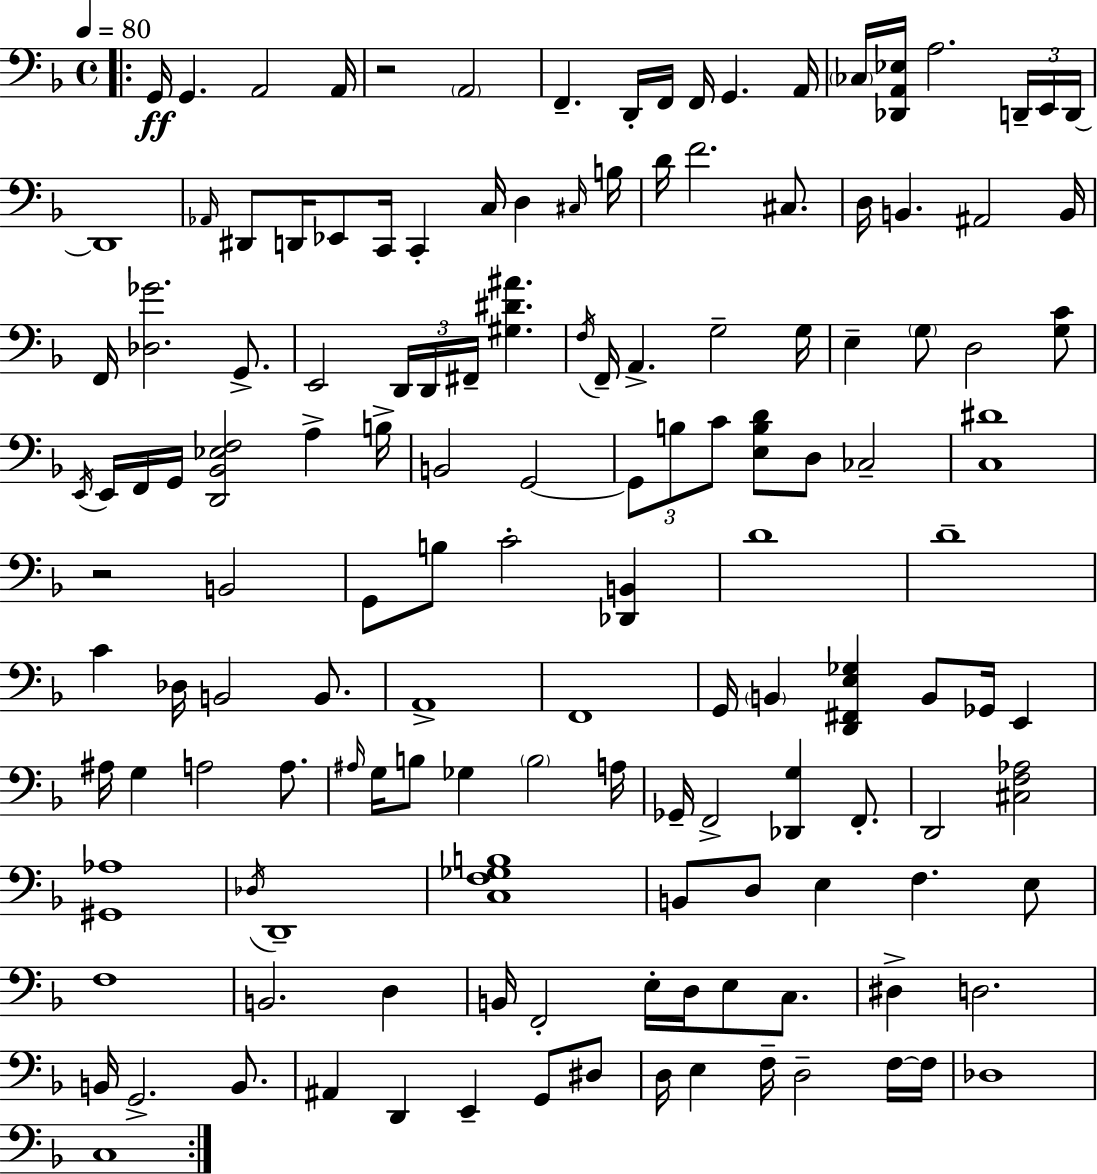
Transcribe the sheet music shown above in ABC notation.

X:1
T:
M:C
L:1/8
Q:1/4=80
K:F clef=bass
|: !ff!G,,/2 G,,3 A,,4 A,,/2 | z4 A,,4 | !tenuto!F,,3 .D,,/2 F,,/2 F,,/2 G,,3 A,,/2 | _C,/2 [_D,,A,,_E,]/2 A,6 (3!tenuto!=D,,/2 =E,,/2 =D,,/2- |
D,,8 | {_A,,/2} ^D,, =D,,/2 _E,, C,,/2 .C,,2 C,/2 =D,2 {^C,/2} =B,/2 | D/2 F6 ^C,3/2 | D,/2 =B,,3 ^A,,4 =B,,/2 |
F,,/2 [_D,_G]6 !accent!=G,,3/2 | E,,4 (3D,,/2 D,,/2 !tenuto!^F,,/2 [^G,^D^A]3 | {/F,/2} !tenuto!F,,/2 !accent!A,,3 !tenuto!G,4 G,/2 | !tenuto!E,2 G, D,4 [G,C] |
{/E,,/2} E,,/2 F,,/2 G,,/2 [D,,B,,_E,F,]4 !accent!A,2 !accent!=B,/2 | =B,,4 G,,4- | (3G,, =B, C [E,=B,D] D, !tenuto!_C,4 | [C,^D]8 |
z4 =B,,4 | G,, =B, .C4 [_D,,=B,,]2 | D8 | !tenuto!D8 |
C2 _D,/2 =B,,4 =B,,3/2 | !accent!A,,8 | F,,8 | G,,/2 =B,,2 [D,,^F,,E,_G,]2 =B,, _G,,/2 E,,2 |
^A,/2 G,2 =A,4 =A,3/2 | {^A,/2} G,/2 =B, _G,2 =B,4 =A,/2 | !tenuto!_G,,/2 !accent!F,,4 [_D,,=G,]2 .F,,3/2 | D,,4 [^C,F,_A,]4 |
[^G,,_A,]8 | {/_D,/2} !tenuto!=D,,8 | [C,F,_G,=B,]8 | =B,, D, E,2 F,3 E, |
F,8 | =B,,6 D,2 | =B,,/2 .F,,4 .E,/2 D,/2 E, C,3/2 | !accent!^D,2 =D,6 |
=B,,/2 !accent!G,,6 =B,,3/2 | ^A,,2 D,,2 !tenuto!E,,2 G,, ^D, | D,/2 E,2 !tenuto!F,/2 !tenuto!D,4 F,/2- F,/2 | _D,8 |
C,8 :|